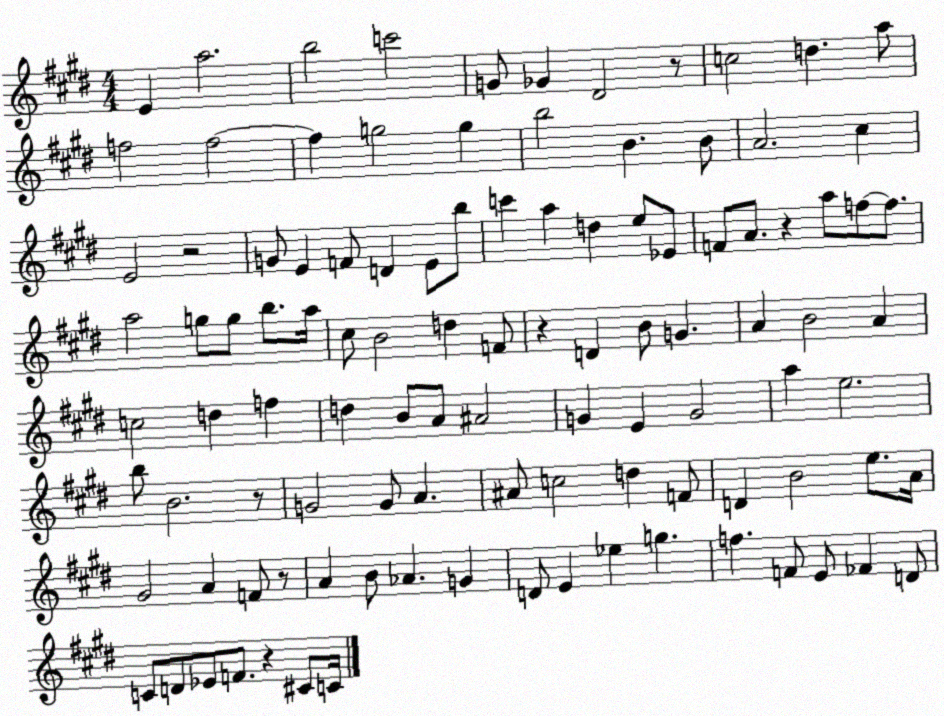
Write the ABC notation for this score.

X:1
T:
M:4/4
L:1/8
K:E
E2 a6 | b4 =c'4 | =G _G2 D4 z | =c4 =d3 a |
=f4 =f4- | =f2 =g4 =g2 | b4 B3 B | A6 c2 |
E4 z4 | =G E2 =F =D2 E b | =c'2 a2 =d2 e _E | =F A3/2 z2 a =f- =f3/2 |
a4 =g =g b3/2 a/2 | c B4 =d2 =F | z2 =D2 B =G3 | A2 B4 A2 |
=c4 =d2 =f2 | =d2 B A ^A4 | =G2 E2 =G4 | a2 e6 |
b B6 z | =G4 =G A3 | ^A =c4 =d2 =F | =D2 B4 e3/2 A/2 |
G4 A2 =F z | A2 B _A3 =G2 | =D E2 _e2 =g3 | =f3 =F E _F2 =D |
=C =D _E =F3/2 z2 ^C =C/2 |]